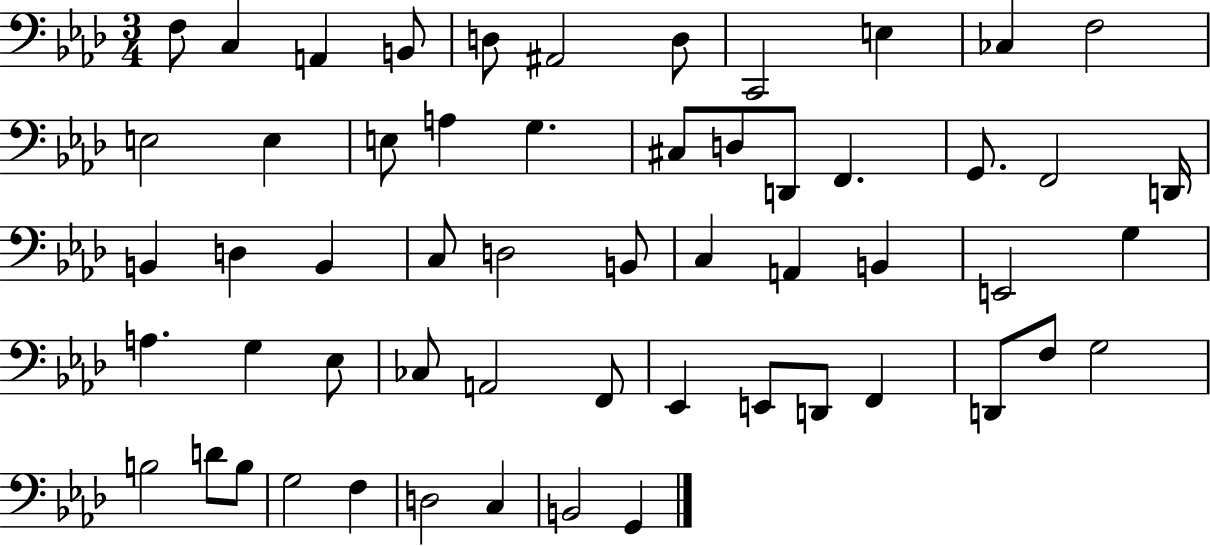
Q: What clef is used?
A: bass